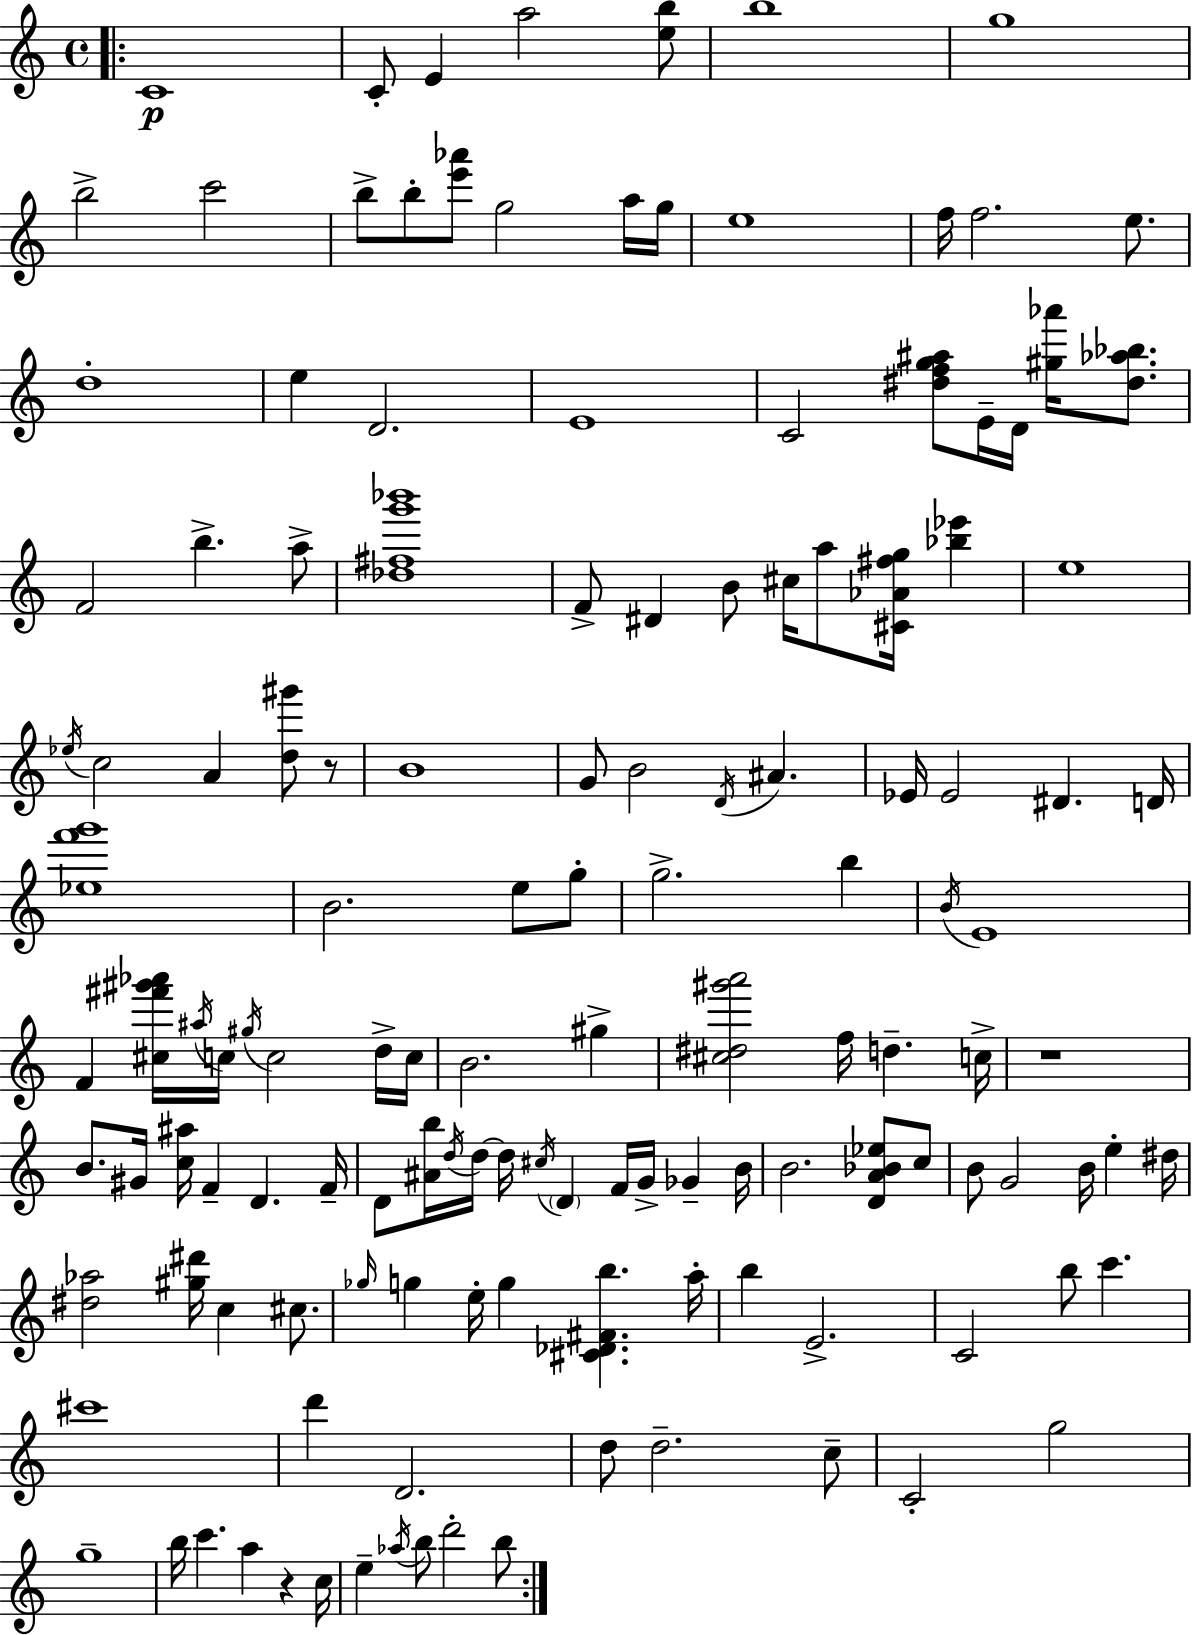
C4/w C4/e E4/q A5/h [E5,B5]/e B5/w G5/w B5/h C6/h B5/e B5/e [E6,Ab6]/e G5/h A5/s G5/s E5/w F5/s F5/h. E5/e. D5/w E5/q D4/h. E4/w C4/h [D#5,F5,G5,A#5]/e E4/s D4/s [G#5,Ab6]/s [D#5,Ab5,Bb5]/e. F4/h B5/q. A5/e [Db5,F#5,G6,Bb6]/w F4/e D#4/q B4/e C#5/s A5/e [C#4,Ab4,F#5,G5]/s [Bb5,Eb6]/q E5/w {Eb5/s} C5/h A4/q [D5,G#6]/e R/e B4/w G4/e B4/h {D4/s} A#4/q. Eb4/s Eb4/h D#4/q. D4/s [Eb5,F6,G6]/w B4/h. E5/e G5/e G5/h. B5/q {B4/s} E4/w F4/q [C#5,F#6,G#6,Ab6]/s {A#5/s} C5/s {G#5/s} C5/h D5/s C5/s B4/h. G#5/q [C#5,D#5,G#6,A6]/h F5/s D5/q. C5/s R/w B4/e. G#4/s [C5,A#5]/s F4/q D4/q. F4/s D4/e [A#4,B5]/s {D5/s} D5/s D5/s {C#5/s} D4/q F4/s G4/s Gb4/q B4/s B4/h. [D4,A4,Bb4,Eb5]/e C5/e B4/e G4/h B4/s E5/q D#5/s [D#5,Ab5]/h [G#5,D#6]/s C5/q C#5/e. {Gb5/s} G5/q E5/s G5/q [C#4,Db4,F#4,B5]/q. A5/s B5/q E4/h. C4/h B5/e C6/q. C#6/w D6/q D4/h. D5/e D5/h. C5/e C4/h G5/h G5/w B5/s C6/q. A5/q R/q C5/s E5/q {Ab5/s} B5/e D6/h B5/e